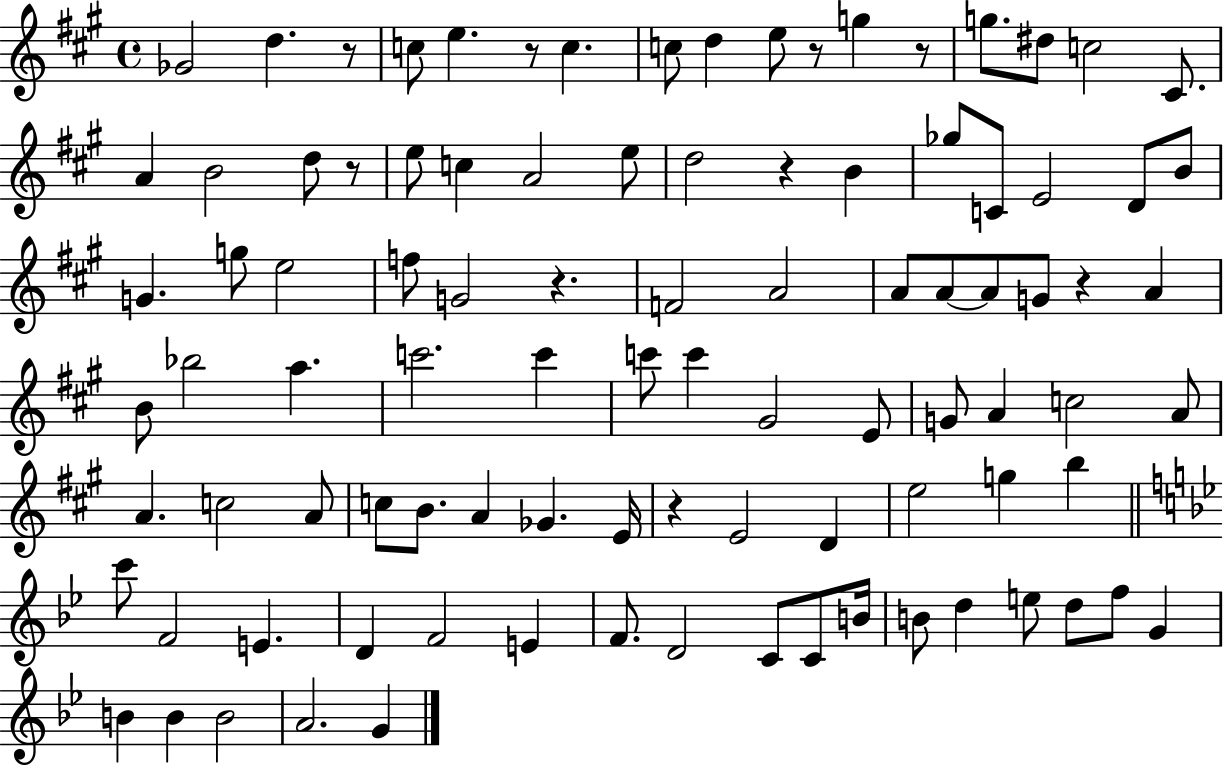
{
  \clef treble
  \time 4/4
  \defaultTimeSignature
  \key a \major
  ges'2 d''4. r8 | c''8 e''4. r8 c''4. | c''8 d''4 e''8 r8 g''4 r8 | g''8. dis''8 c''2 cis'8. | \break a'4 b'2 d''8 r8 | e''8 c''4 a'2 e''8 | d''2 r4 b'4 | ges''8 c'8 e'2 d'8 b'8 | \break g'4. g''8 e''2 | f''8 g'2 r4. | f'2 a'2 | a'8 a'8~ a'8 g'8 r4 a'4 | \break b'8 bes''2 a''4. | c'''2. c'''4 | c'''8 c'''4 gis'2 e'8 | g'8 a'4 c''2 a'8 | \break a'4. c''2 a'8 | c''8 b'8. a'4 ges'4. e'16 | r4 e'2 d'4 | e''2 g''4 b''4 | \break \bar "||" \break \key bes \major c'''8 f'2 e'4. | d'4 f'2 e'4 | f'8. d'2 c'8 c'8 b'16 | b'8 d''4 e''8 d''8 f''8 g'4 | \break b'4 b'4 b'2 | a'2. g'4 | \bar "|."
}